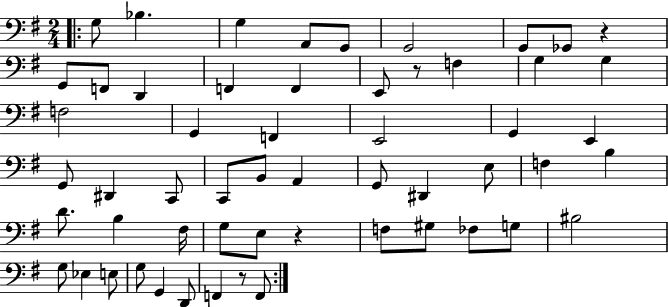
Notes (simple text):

G3/e Bb3/q. G3/q A2/e G2/e G2/h G2/e Gb2/e R/q G2/e F2/e D2/q F2/q F2/q E2/e R/e F3/q G3/q G3/q F3/h G2/q F2/q E2/h G2/q E2/q G2/e D#2/q C2/e C2/e B2/e A2/q G2/e D#2/q E3/e F3/q B3/q D4/e. B3/q F#3/s G3/e E3/e R/q F3/e G#3/e Fb3/e G3/e B#3/h G3/e Eb3/q E3/e G3/e G2/q D2/e F2/q R/e F2/e